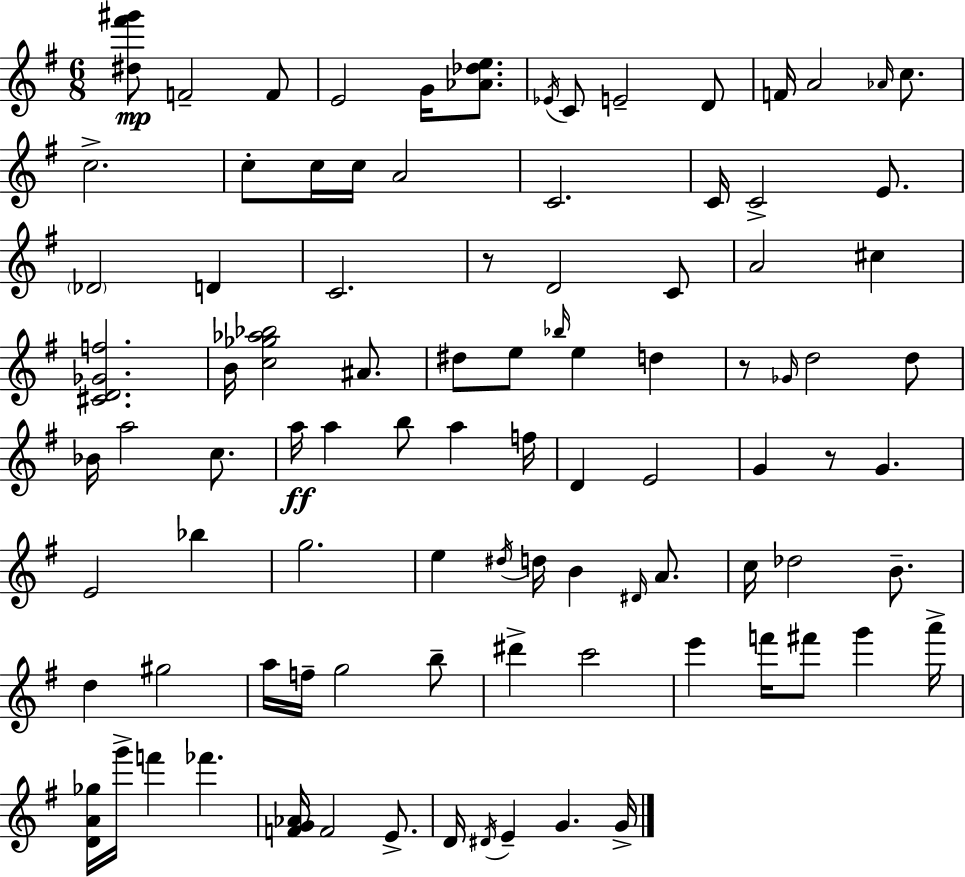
X:1
T:
M:6/8
L:1/8
K:Em
!mp![^df'^g'] !tenuto!=F4 =F | E4 G/2 [_A_de]3/2 | {/_E/2} C !tenuto!=E4 D | =F/2 A4 {_A/2} c3/2 |
!accent!c6 | .c c/2 c/2 A4 | C6 | C/2 !accent!C4 E3/2 |
_D4 =D2 | C6 | z D4 C | A4 ^c2 |
[^CD_G=f]6 | B/2 [c_g_a_b]4 ^A3/2 | ^d e {_b/2} e2 =d2 | z {_G/2} d4 d |
_B/2 a4 c3/2 | !ff!a/2 a2 b a2 =f/2 | D2 E4 | G2 z G3 |
E4 _b2 | g6 | e2 {/^d/2} =d/2 B2 {^D/2} A3/2 | c/2 _d4 !tenuto!B3/2 |
d2 ^g4 | a/2 !tenuto!=f/2 g4 !tenuto!b | !accent!^d'2 c'4 | e'2 =f'/2 ^f' g'2 !accent!a'/2 |
[DA_g]/2 !accent!=g'/2 =f'2 _f'3 | [=FG_A]/2 =F4 !accent!E3/2 | D/2 {/^D/2} !tenuto!E2 G3 !accent!G/2 |]